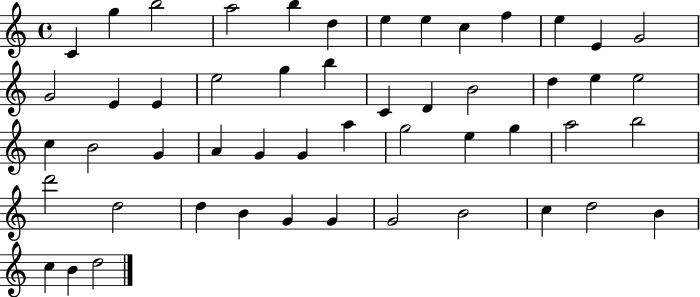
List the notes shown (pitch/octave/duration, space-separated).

C4/q G5/q B5/h A5/h B5/q D5/q E5/q E5/q C5/q F5/q E5/q E4/q G4/h G4/h E4/q E4/q E5/h G5/q B5/q C4/q D4/q B4/h D5/q E5/q E5/h C5/q B4/h G4/q A4/q G4/q G4/q A5/q G5/h E5/q G5/q A5/h B5/h D6/h D5/h D5/q B4/q G4/q G4/q G4/h B4/h C5/q D5/h B4/q C5/q B4/q D5/h